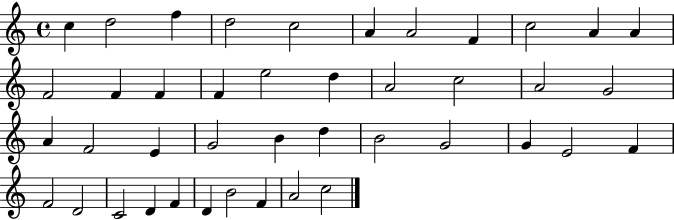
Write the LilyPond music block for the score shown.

{
  \clef treble
  \time 4/4
  \defaultTimeSignature
  \key c \major
  c''4 d''2 f''4 | d''2 c''2 | a'4 a'2 f'4 | c''2 a'4 a'4 | \break f'2 f'4 f'4 | f'4 e''2 d''4 | a'2 c''2 | a'2 g'2 | \break a'4 f'2 e'4 | g'2 b'4 d''4 | b'2 g'2 | g'4 e'2 f'4 | \break f'2 d'2 | c'2 d'4 f'4 | d'4 b'2 f'4 | a'2 c''2 | \break \bar "|."
}